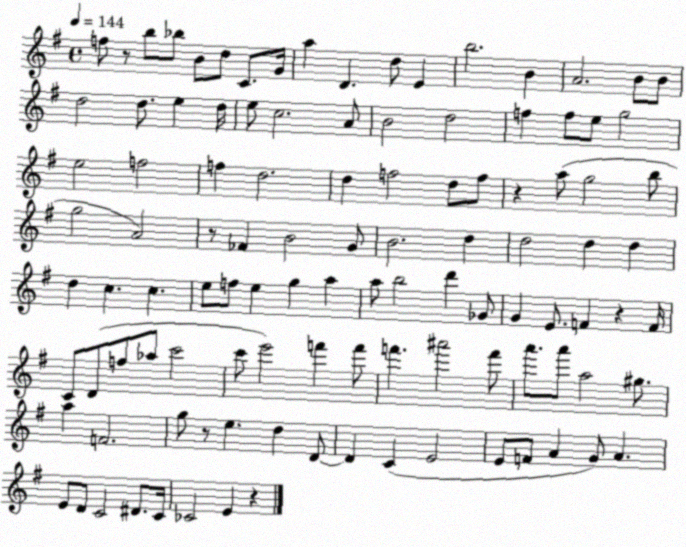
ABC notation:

X:1
T:
M:C
L:1/8
Q:1/4=144
K:G
=f z b _b =B d C3/2 G/2 | a2 D3 d E2 | b6 B2 | A6 B B |
d4 d3/2 e2 d/2 | e c6 A | B4 d4 | =f2 =f e g4 |
e4 =f4 | =f2 d6 | d2 =f4 d =f | z2 (a g4 b |
g4 A4) | z _F2 B4 G | B6 d2 | d4 d2 d2 |
d2 c3 c3 | e =f e2 g2 a2 | a b4 d'2 _G | G2 E3/2 =F2 z2 =F/2 |
C (D =f _a c'4 | c' e'4) =f'2 =f' | =f'3 ^a'4 =f' | a'3/2 a' a4 ^g3/2 |
a2 =F6 | g z e3 d2 D- | D2 (C2 E4 | E =F A2 G) A3 |
E D C4 ^D3/2 C/2 | _C4 E2 z2 |]